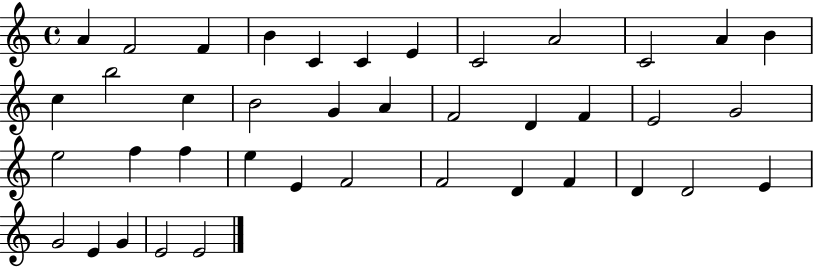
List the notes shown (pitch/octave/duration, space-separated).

A4/q F4/h F4/q B4/q C4/q C4/q E4/q C4/h A4/h C4/h A4/q B4/q C5/q B5/h C5/q B4/h G4/q A4/q F4/h D4/q F4/q E4/h G4/h E5/h F5/q F5/q E5/q E4/q F4/h F4/h D4/q F4/q D4/q D4/h E4/q G4/h E4/q G4/q E4/h E4/h